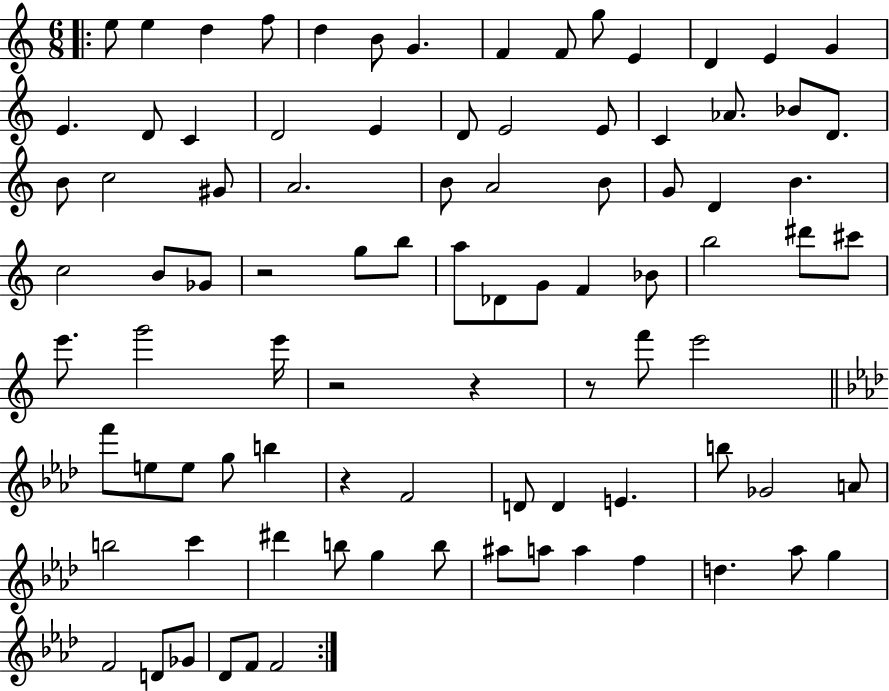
E5/e E5/q D5/q F5/e D5/q B4/e G4/q. F4/q F4/e G5/e E4/q D4/q E4/q G4/q E4/q. D4/e C4/q D4/h E4/q D4/e E4/h E4/e C4/q Ab4/e. Bb4/e D4/e. B4/e C5/h G#4/e A4/h. B4/e A4/h B4/e G4/e D4/q B4/q. C5/h B4/e Gb4/e R/h G5/e B5/e A5/e Db4/e G4/e F4/q Bb4/e B5/h D#6/e C#6/e E6/e. G6/h E6/s R/h R/q R/e F6/e E6/h F6/e E5/e E5/e G5/e B5/q R/q F4/h D4/e D4/q E4/q. B5/e Gb4/h A4/e B5/h C6/q D#6/q B5/e G5/q B5/e A#5/e A5/e A5/q F5/q D5/q. Ab5/e G5/q F4/h D4/e Gb4/e Db4/e F4/e F4/h